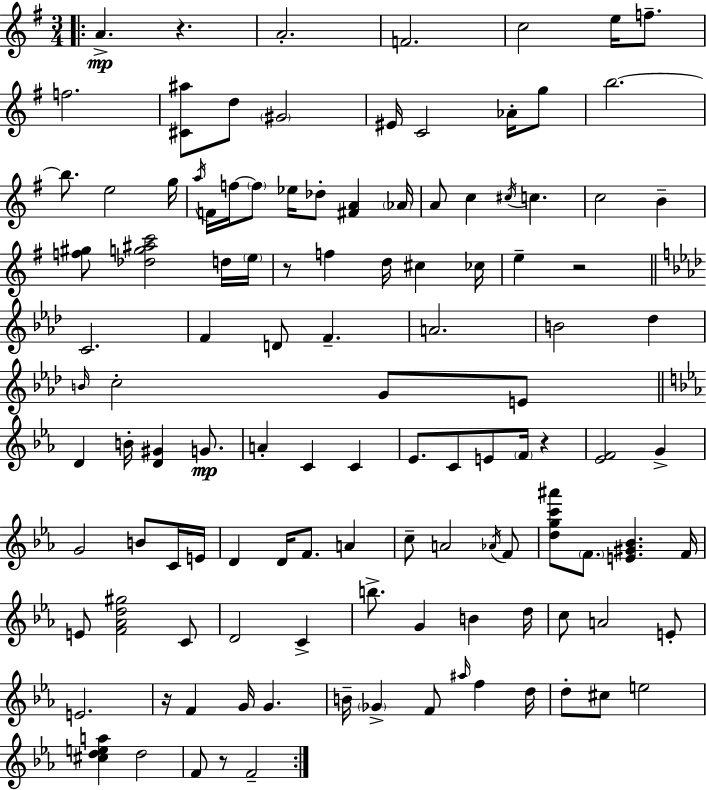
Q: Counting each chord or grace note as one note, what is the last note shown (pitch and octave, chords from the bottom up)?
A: F4